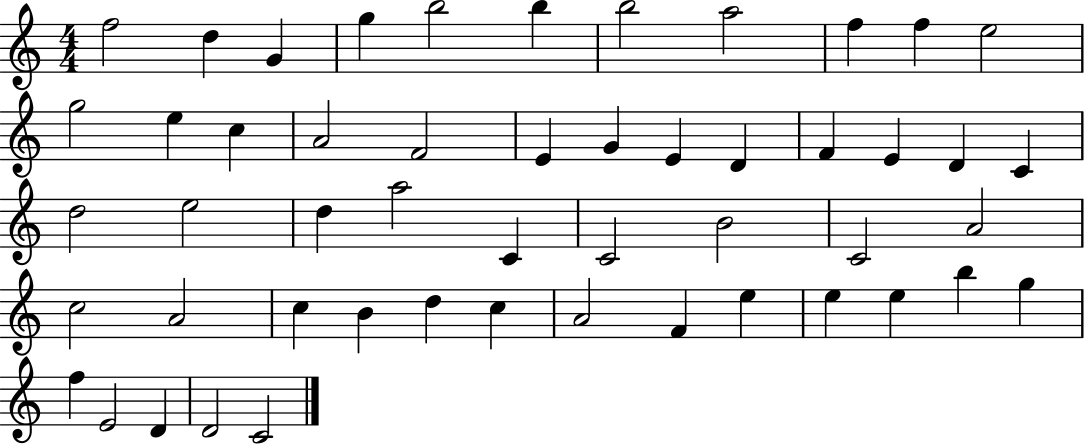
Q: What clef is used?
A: treble